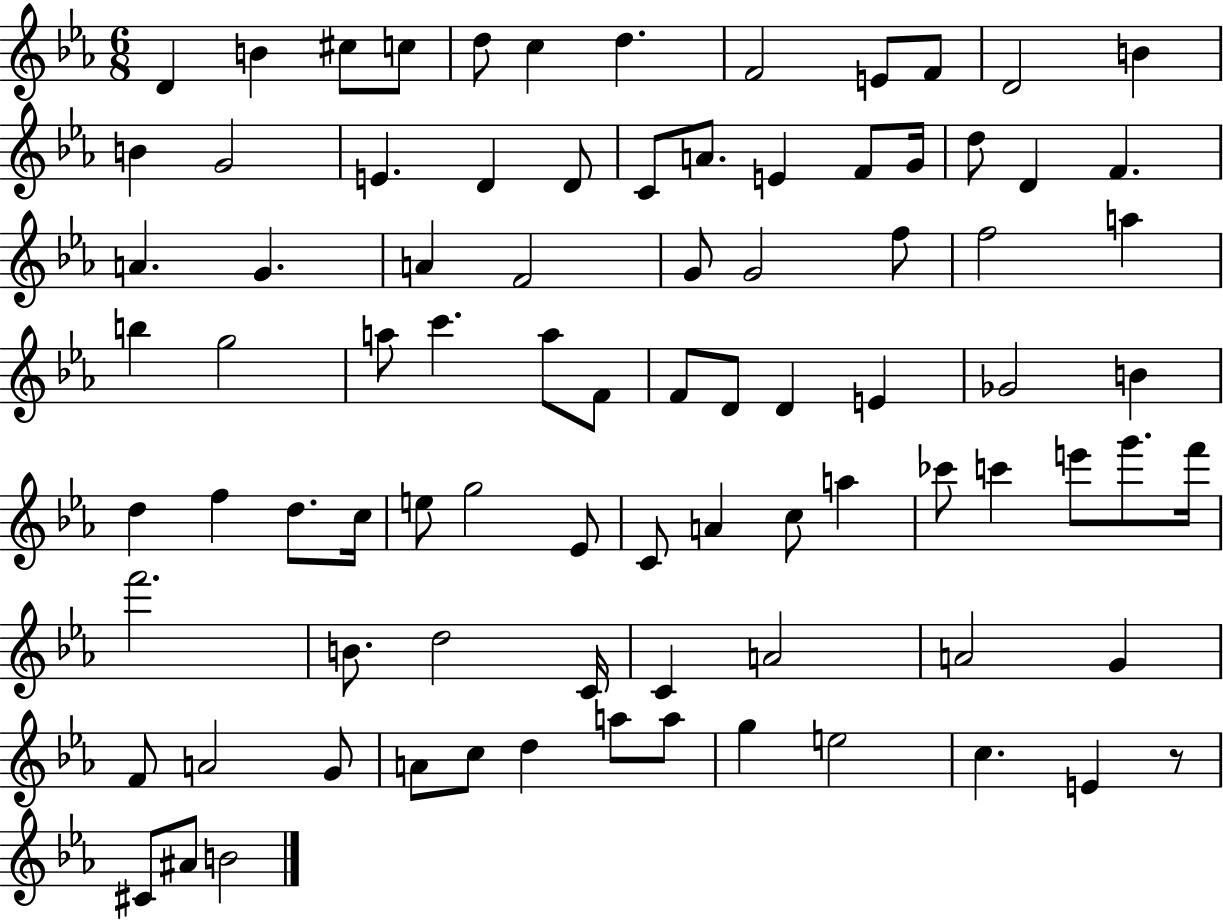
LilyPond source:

{
  \clef treble
  \numericTimeSignature
  \time 6/8
  \key ees \major
  d'4 b'4 cis''8 c''8 | d''8 c''4 d''4. | f'2 e'8 f'8 | d'2 b'4 | \break b'4 g'2 | e'4. d'4 d'8 | c'8 a'8. e'4 f'8 g'16 | d''8 d'4 f'4. | \break a'4. g'4. | a'4 f'2 | g'8 g'2 f''8 | f''2 a''4 | \break b''4 g''2 | a''8 c'''4. a''8 f'8 | f'8 d'8 d'4 e'4 | ges'2 b'4 | \break d''4 f''4 d''8. c''16 | e''8 g''2 ees'8 | c'8 a'4 c''8 a''4 | ces'''8 c'''4 e'''8 g'''8. f'''16 | \break f'''2. | b'8. d''2 c'16 | c'4 a'2 | a'2 g'4 | \break f'8 a'2 g'8 | a'8 c''8 d''4 a''8 a''8 | g''4 e''2 | c''4. e'4 r8 | \break cis'8 ais'8 b'2 | \bar "|."
}